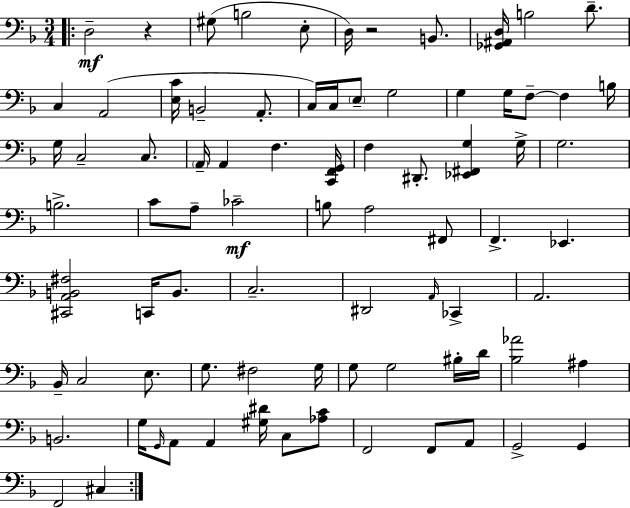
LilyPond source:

{
  \clef bass
  \numericTimeSignature
  \time 3/4
  \key d \minor
  \repeat volta 2 { \bar ".|:" d2--\mf r4 | gis8( b2 e8-. | d16) r2 b,8. | <ges, ais, d>16 b2 d'8.-- | \break c4 a,2( | <e c'>16 b,2-- a,8.-. | c16) c16 \parenthesize e8-- g2 | g4 g16 f8--~ f4 b16 | \break g16 c2-- c8. | \parenthesize a,16-- a,4 f4. <c, f, g,>16 | f4 dis,8.-. <ees, fis, g>4 g16-> | g2. | \break b2.-> | c'8 a8-- ces'2--\mf | b8 a2 fis,8 | f,4.-> ees,4. | \break <cis, a, b, fis>2 c,16 b,8. | c2.-- | dis,2 \grace { a,16 } ces,4-> | a,2. | \break bes,16-- c2 e8. | g8. fis2 g16 | g8 g2 bis16-. d'16 | <bes aes'>2 ais4 | \break b,2. | g16 \grace { g,16 } a,8 a,4 <gis dis'>16 c8 <aes c'>8 | f,2 f,8 a,8 | g,2-> g,4 | \break f,2 cis4 | }
}